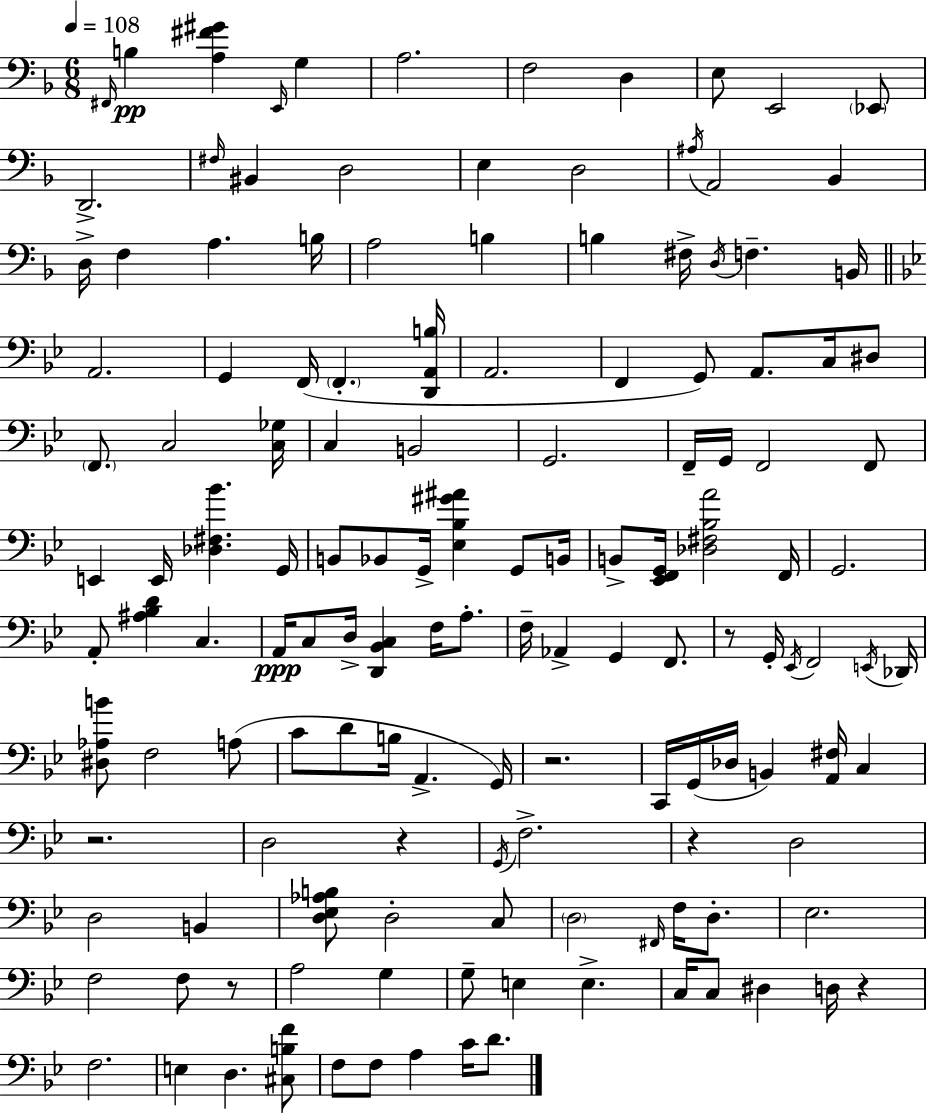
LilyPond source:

{
  \clef bass
  \numericTimeSignature
  \time 6/8
  \key d \minor
  \tempo 4 = 108
  \grace { fis,16 }\pp b4 <a fis' gis'>4 \grace { e,16 } g4 | a2. | f2 d4 | e8 e,2 \parenthesize ees,8 | \break d,2.-> | \grace { fis16 } bis,4 d2 | e4 d2 | \acciaccatura { ais16 } a,2 bes,4 | \break d16-> f4 a4. b16 | a2 b4 | b4 fis16-> \acciaccatura { d16 } f4.-- b,16 | \bar "||" \break \key bes \major a,2. | g,4 f,16( \parenthesize f,4.-. <d, a, b>16 | a,2. | f,4 g,8) a,8. c16 dis8 | \break \parenthesize f,8. c2 <c ges>16 | c4 b,2 | g,2. | f,16-- g,16 f,2 f,8 | \break e,4 e,16 <des fis bes'>4. g,16 | b,8 bes,8 g,16-> <ees bes gis' ais'>4 g,8 b,16 | b,8-> <ees, f, g,>16 <des fis bes a'>2 f,16 | g,2. | \break a,8-. <ais bes d'>4 c4. | a,16\ppp c8 d16-> <d, bes, c>4 f16 a8.-. | f16-- aes,4-> g,4 f,8. | r8 g,16-. \acciaccatura { ees,16 } f,2 \acciaccatura { e,16 } des,16 | \break <dis aes b'>8 f2 a8( | c'8 d'8 b16 a,4.-> g,16) | r2. | c,16 g,16( des16 b,4) <a, fis>16 c4 | \break r2. | d2 r4 | \acciaccatura { g,16 } f2.-> | r4 d2 | \break d2 b,4 | <d ees aes b>8 d2-. c8 | \parenthesize d2 \grace { fis,16 } f16 d8.-. | ees2. | \break f2 f8 r8 | a2 g4 | g8-- e4 e4.-> | c16 c8 dis4 d16 r4 | \break f2. | e4 d4. <cis b f'>8 | f8 f8 a4 c'16 d'8. | \bar "|."
}